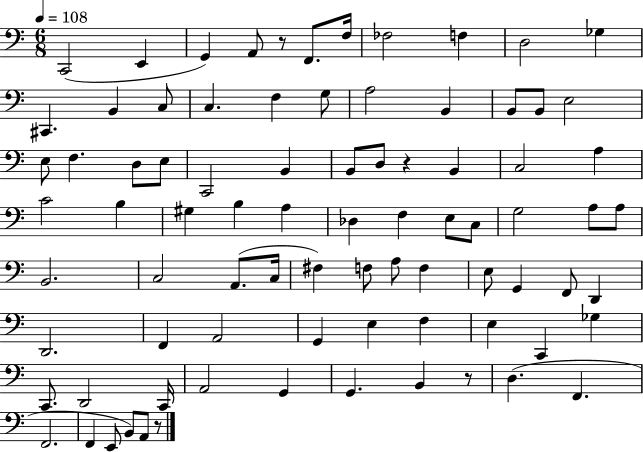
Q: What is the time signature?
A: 6/8